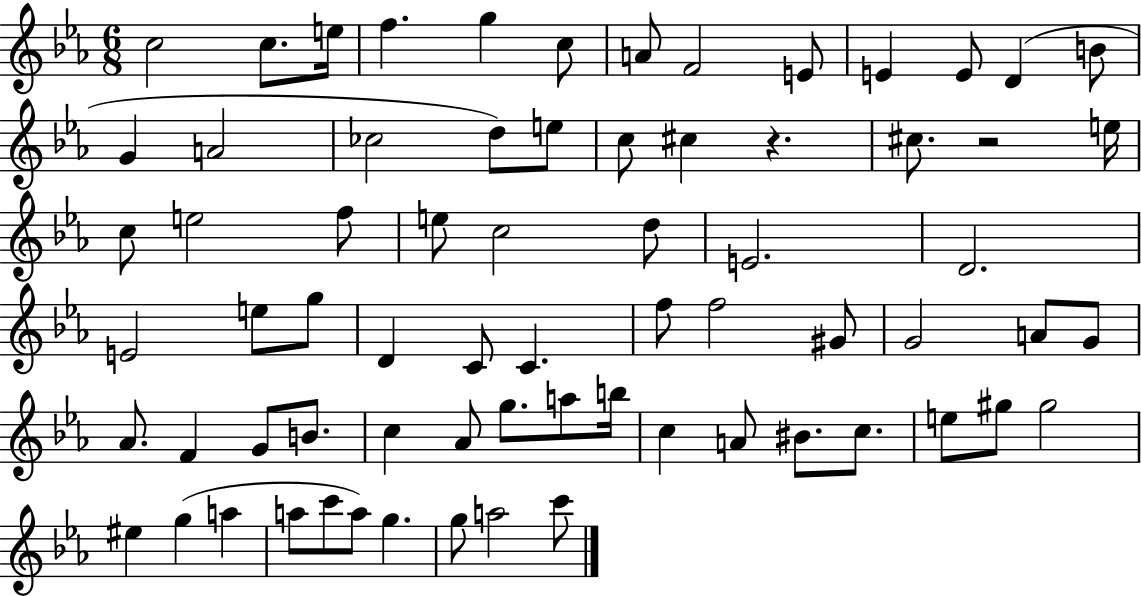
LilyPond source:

{
  \clef treble
  \numericTimeSignature
  \time 6/8
  \key ees \major
  c''2 c''8. e''16 | f''4. g''4 c''8 | a'8 f'2 e'8 | e'4 e'8 d'4( b'8 | \break g'4 a'2 | ces''2 d''8) e''8 | c''8 cis''4 r4. | cis''8. r2 e''16 | \break c''8 e''2 f''8 | e''8 c''2 d''8 | e'2. | d'2. | \break e'2 e''8 g''8 | d'4 c'8 c'4. | f''8 f''2 gis'8 | g'2 a'8 g'8 | \break aes'8. f'4 g'8 b'8. | c''4 aes'8 g''8. a''8 b''16 | c''4 a'8 bis'8. c''8. | e''8 gis''8 gis''2 | \break eis''4 g''4( a''4 | a''8 c'''8 a''8) g''4. | g''8 a''2 c'''8 | \bar "|."
}